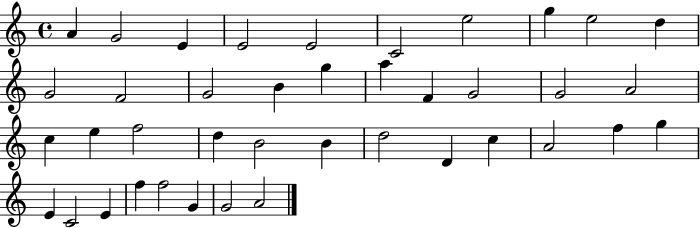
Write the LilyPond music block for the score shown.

{
  \clef treble
  \time 4/4
  \defaultTimeSignature
  \key c \major
  a'4 g'2 e'4 | e'2 e'2 | c'2 e''2 | g''4 e''2 d''4 | \break g'2 f'2 | g'2 b'4 g''4 | a''4 f'4 g'2 | g'2 a'2 | \break c''4 e''4 f''2 | d''4 b'2 b'4 | d''2 d'4 c''4 | a'2 f''4 g''4 | \break e'4 c'2 e'4 | f''4 f''2 g'4 | g'2 a'2 | \bar "|."
}